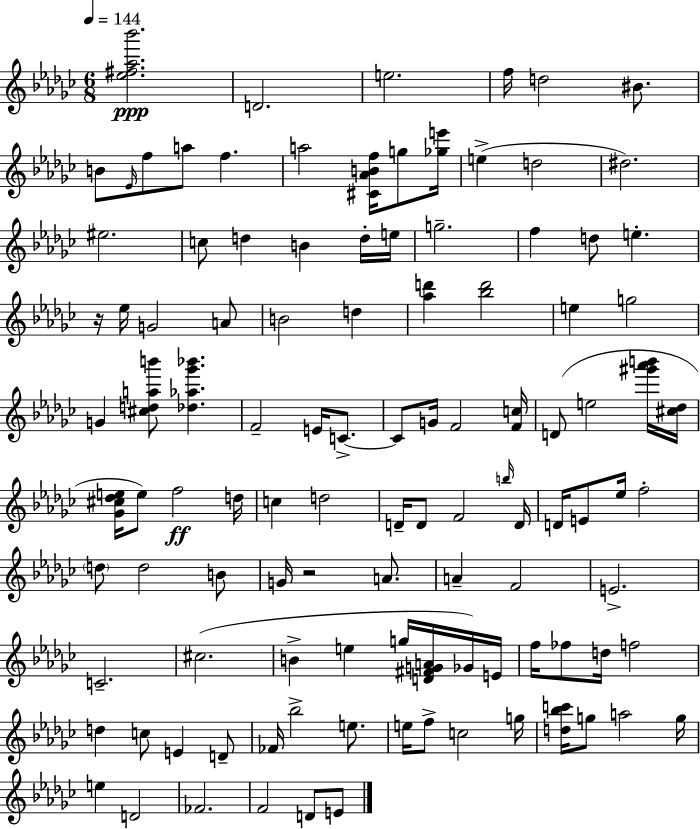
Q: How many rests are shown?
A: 2